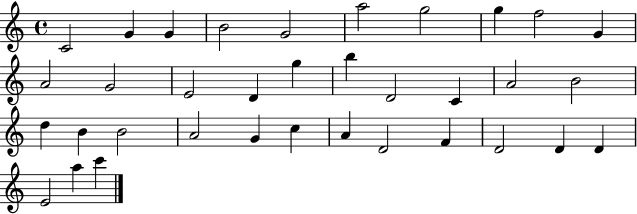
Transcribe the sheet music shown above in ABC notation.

X:1
T:
M:C
L:1/8
K:C
C4 G2 G2 | B4 G4 | a4 g4 | g2 f4 G2 |
A4 G4 | E4 D2 g2 | b2 D4 C2 | A4 B4 |
d2 B2 B4 | A4 G2 c2 | A2 D4 F2 | D4 D2 D2 |
E4 a2 c'2 |]